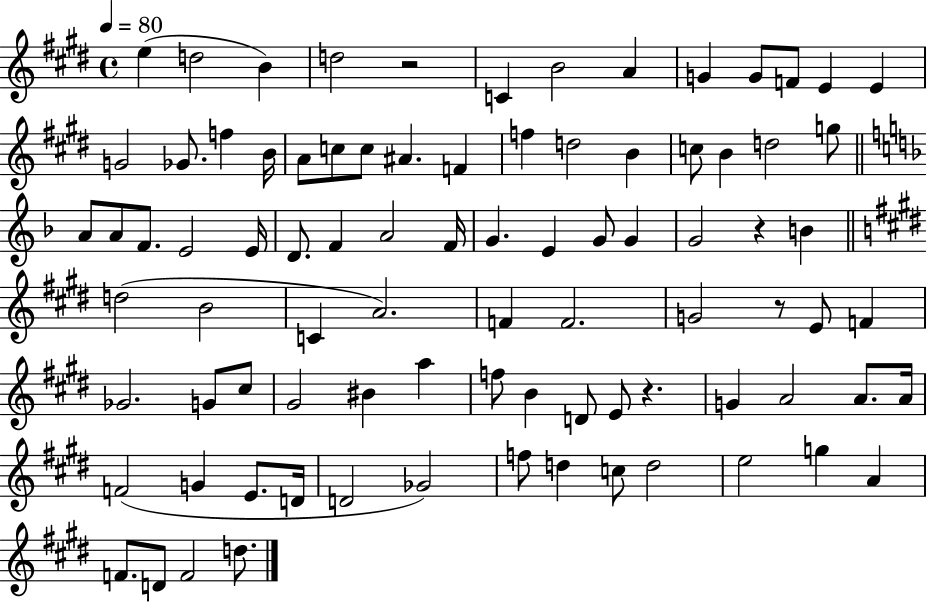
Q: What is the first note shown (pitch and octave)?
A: E5